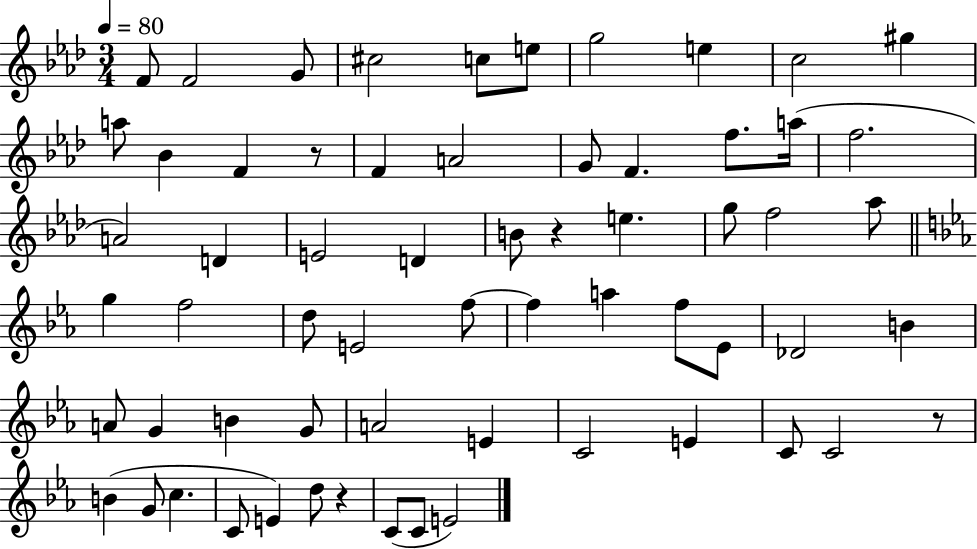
X:1
T:
M:3/4
L:1/8
Q:1/4=80
K:Ab
F F4 G | ^c4 =c =e | g4 =e2 | c4 ^g2 |
=a B2 F2 z | F2 =A4 | G F3 f3/2 (=a/2 | f6 |
=A4) =D2 | =E4 =D2 | =B z2 =e3 | g f4 a ||
K:Cm
g2 f4 | d =E4 f- | f2 =a2 f E | _D4 =B2 |
=A G2 =B2 G | =A4 =E2 | C4 =E2 | C C4 z |
(=B2 G c3 | C =E2) d z2 | (C C =E4) |]